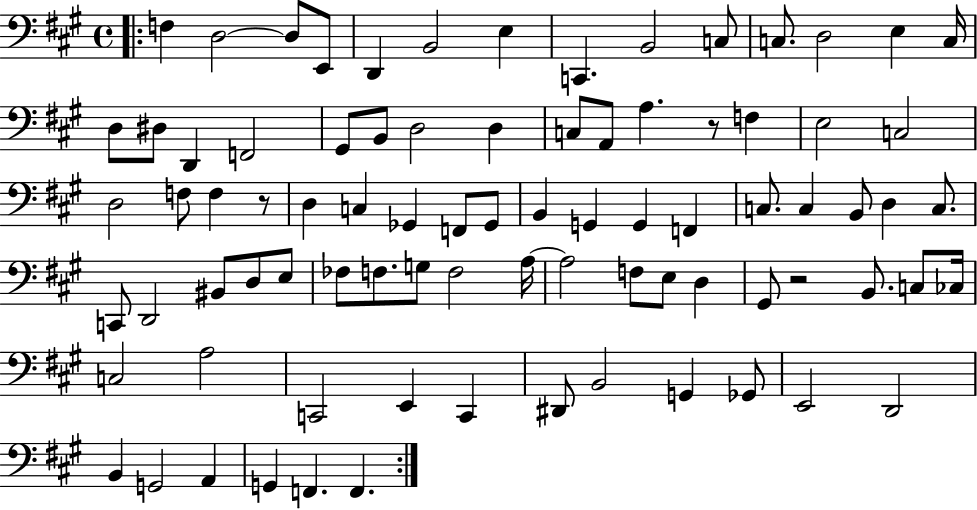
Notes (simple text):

F3/q D3/h D3/e E2/e D2/q B2/h E3/q C2/q. B2/h C3/e C3/e. D3/h E3/q C3/s D3/e D#3/e D2/q F2/h G#2/e B2/e D3/h D3/q C3/e A2/e A3/q. R/e F3/q E3/h C3/h D3/h F3/e F3/q R/e D3/q C3/q Gb2/q F2/e Gb2/e B2/q G2/q G2/q F2/q C3/e. C3/q B2/e D3/q C3/e. C2/e D2/h B#2/e D3/e E3/e Fb3/e F3/e. G3/e F3/h A3/s A3/h F3/e E3/e D3/q G#2/e R/h B2/e. C3/e Cb3/s C3/h A3/h C2/h E2/q C2/q D#2/e B2/h G2/q Gb2/e E2/h D2/h B2/q G2/h A2/q G2/q F2/q. F2/q.